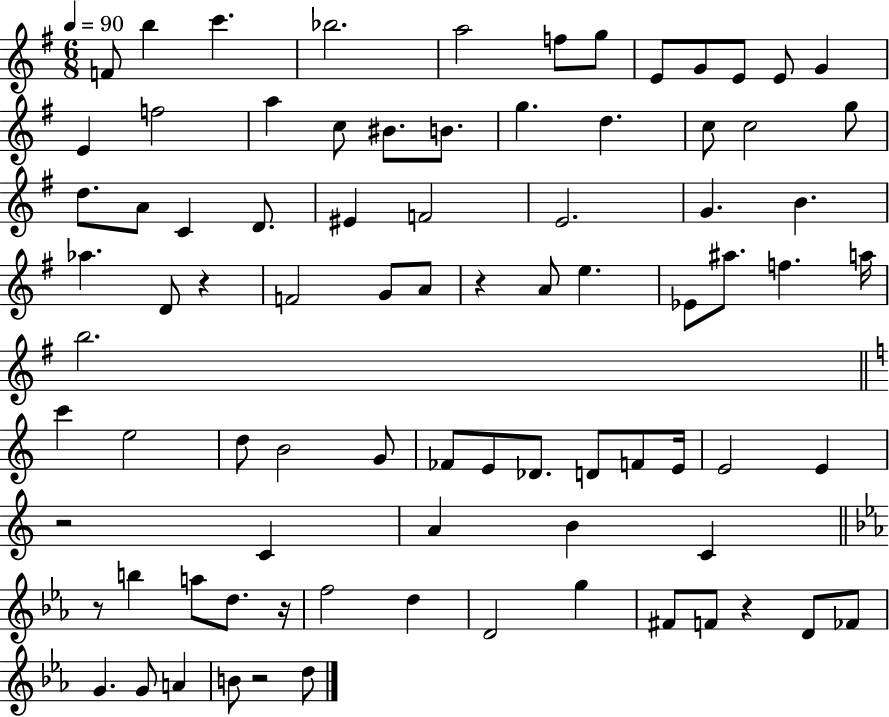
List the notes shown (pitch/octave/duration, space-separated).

F4/e B5/q C6/q. Bb5/h. A5/h F5/e G5/e E4/e G4/e E4/e E4/e G4/q E4/q F5/h A5/q C5/e B#4/e. B4/e. G5/q. D5/q. C5/e C5/h G5/e D5/e. A4/e C4/q D4/e. E#4/q F4/h E4/h. G4/q. B4/q. Ab5/q. D4/e R/q F4/h G4/e A4/e R/q A4/e E5/q. Eb4/e A#5/e. F5/q. A5/s B5/h. C6/q E5/h D5/e B4/h G4/e Fb4/e E4/e Db4/e. D4/e F4/e E4/s E4/h E4/q R/h C4/q A4/q B4/q C4/q R/e B5/q A5/e D5/e. R/s F5/h D5/q D4/h G5/q F#4/e F4/e R/q D4/e Fb4/e G4/q. G4/e A4/q B4/e R/h D5/e